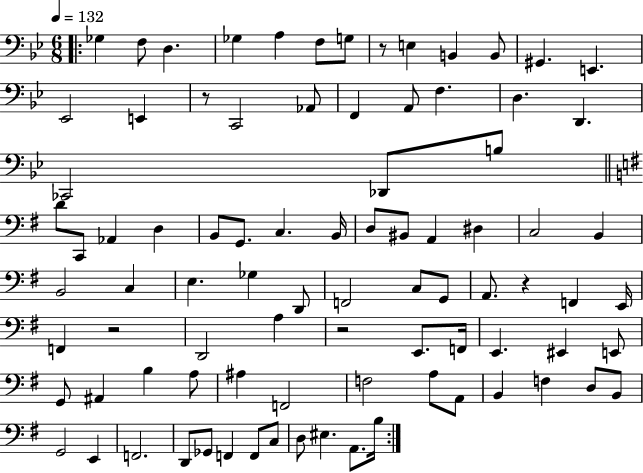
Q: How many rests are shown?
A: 5